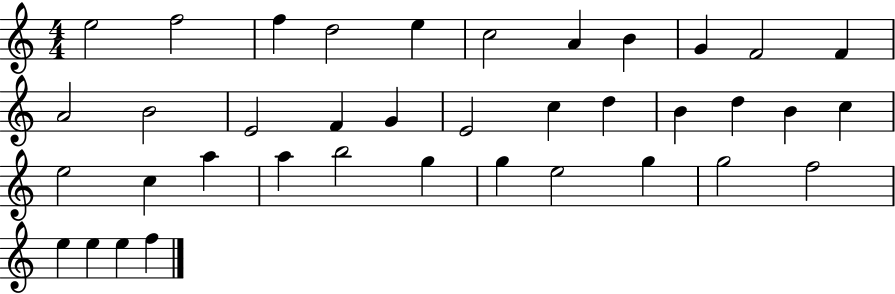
E5/h F5/h F5/q D5/h E5/q C5/h A4/q B4/q G4/q F4/h F4/q A4/h B4/h E4/h F4/q G4/q E4/h C5/q D5/q B4/q D5/q B4/q C5/q E5/h C5/q A5/q A5/q B5/h G5/q G5/q E5/h G5/q G5/h F5/h E5/q E5/q E5/q F5/q